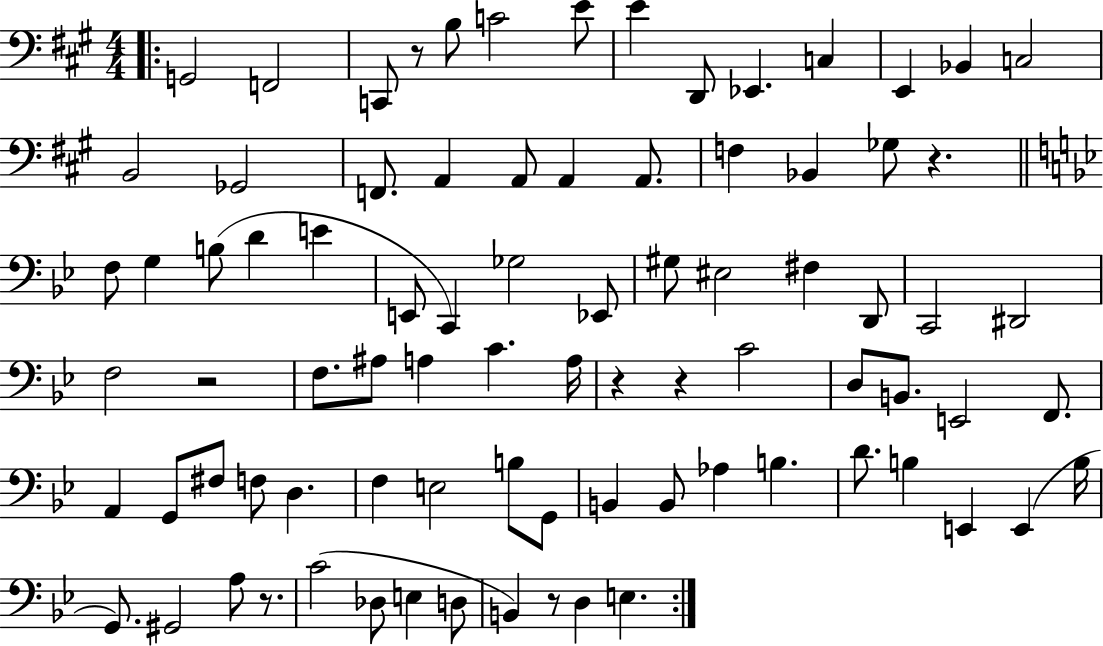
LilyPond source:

{
  \clef bass
  \numericTimeSignature
  \time 4/4
  \key a \major
  \repeat volta 2 { \bar ".|:" g,2 f,2 | c,8 r8 b8 c'2 e'8 | e'4 d,8 ees,4. c4 | e,4 bes,4 c2 | \break b,2 ges,2 | f,8. a,4 a,8 a,4 a,8. | f4 bes,4 ges8 r4. | \bar "||" \break \key bes \major f8 g4 b8( d'4 e'4 | e,8 c,4) ges2 ees,8 | gis8 eis2 fis4 d,8 | c,2 dis,2 | \break f2 r2 | f8. ais8 a4 c'4. a16 | r4 r4 c'2 | d8 b,8. e,2 f,8. | \break a,4 g,8 fis8 f8 d4. | f4 e2 b8 g,8 | b,4 b,8 aes4 b4. | d'8. b4 e,4 e,4( b16 | \break g,8.) gis,2 a8 r8. | c'2( des8 e4 d8 | b,4) r8 d4 e4. | }
}